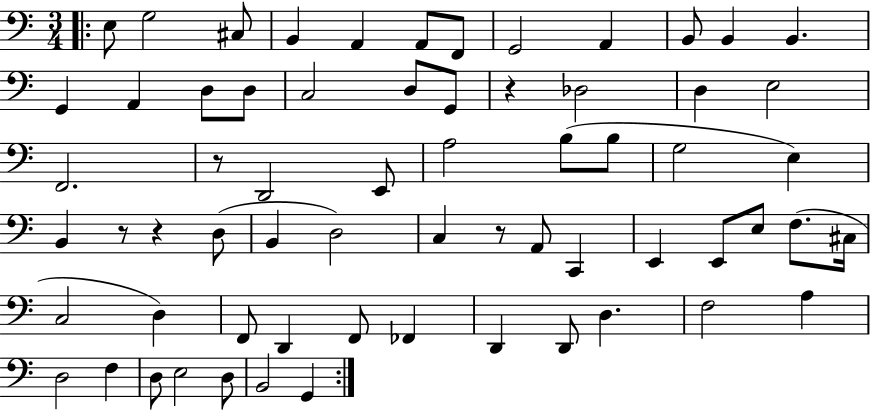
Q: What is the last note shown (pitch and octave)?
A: G2